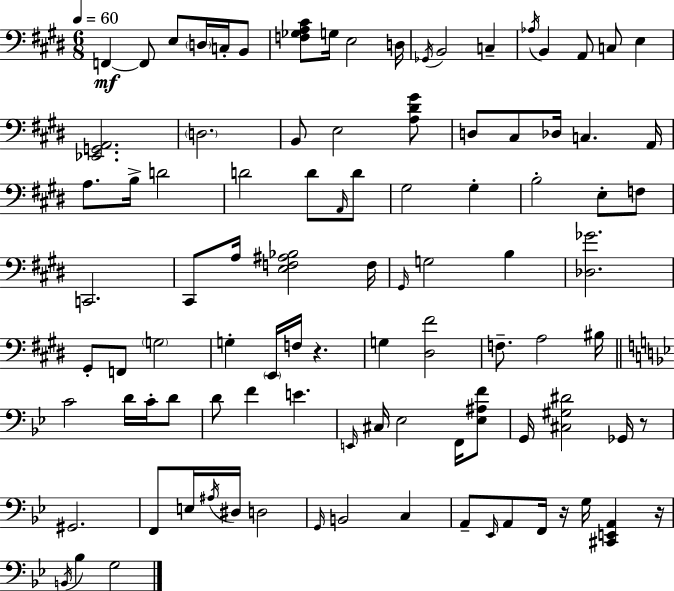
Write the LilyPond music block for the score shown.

{
  \clef bass
  \numericTimeSignature
  \time 6/8
  \key e \major
  \tempo 4 = 60
  f,4~\mf f,8 e8 \parenthesize d16 c16-. b,8 | <f ges a cis'>8 g16 e2 d16 | \acciaccatura { ges,16 } b,2 c4-- | \acciaccatura { aes16 } b,4 a,8 c8 e4 | \break <ees, g, a,>2. | \parenthesize d2. | b,8 e2 <a dis' gis'>8 | d8 cis8 des16 c4. a,16 | \break a8. b16-> d'2 | d'2 d'8 \grace { a,16 } d'8 | gis2 gis4-. | b2-. e8-. f8 | \break c,2. | cis,8 a16 <e f ais bes>2 f16 | \grace { gis,16 } g2 b4 | <des ges'>2. | \break gis,8-. f,8 \parenthesize g2 | g4-. \parenthesize e,16 f16 r4. | g4 <dis fis'>2 | f8.-- a2 bis16 | \break \bar "||" \break \key bes \major c'2 d'16 c'16-. d'8 | d'8 f'4 e'4. | \grace { e,16 } cis16 ees2 f,16 <ees ais f'>8 | g,16 <cis gis dis'>2 ges,16 r8 | \break gis,2. | f,8 e16 \acciaccatura { ais16 } dis16 d2 | \grace { g,16 } b,2 c4 | a,8-- \grace { ees,16 } a,8 f,16 r16 g16 <cis, e, a,>4 r16 | \break \acciaccatura { b,16 } bes4 g2 | \bar "|."
}